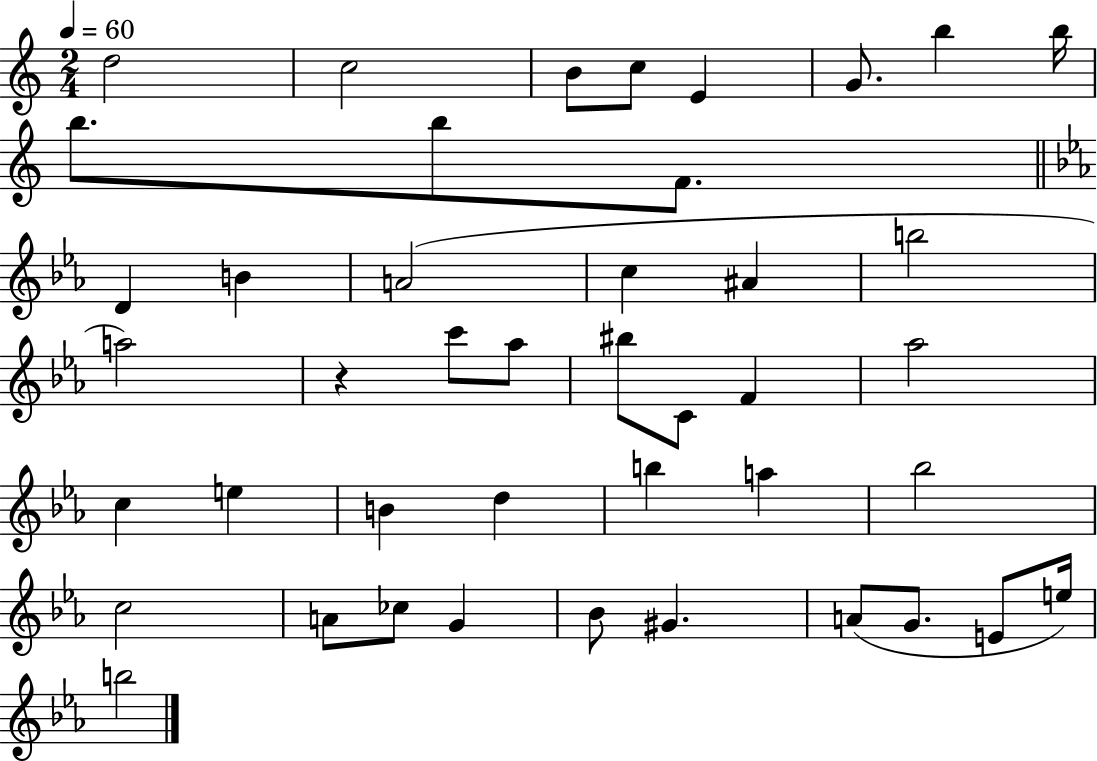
D5/h C5/h B4/e C5/e E4/q G4/e. B5/q B5/s B5/e. B5/e F4/e. D4/q B4/q A4/h C5/q A#4/q B5/h A5/h R/q C6/e Ab5/e B#5/e C4/e F4/q Ab5/h C5/q E5/q B4/q D5/q B5/q A5/q Bb5/h C5/h A4/e Cb5/e G4/q Bb4/e G#4/q. A4/e G4/e. E4/e E5/s B5/h